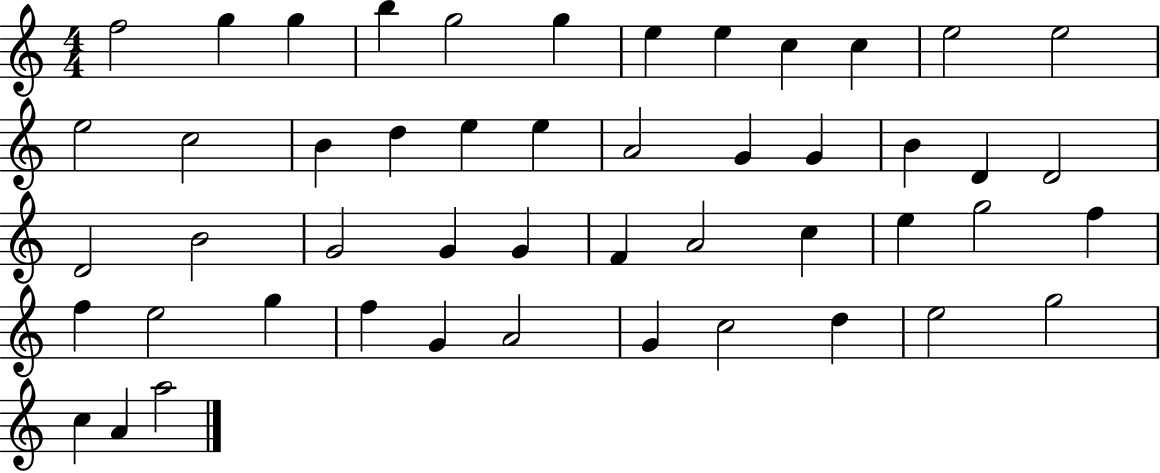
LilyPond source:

{
  \clef treble
  \numericTimeSignature
  \time 4/4
  \key c \major
  f''2 g''4 g''4 | b''4 g''2 g''4 | e''4 e''4 c''4 c''4 | e''2 e''2 | \break e''2 c''2 | b'4 d''4 e''4 e''4 | a'2 g'4 g'4 | b'4 d'4 d'2 | \break d'2 b'2 | g'2 g'4 g'4 | f'4 a'2 c''4 | e''4 g''2 f''4 | \break f''4 e''2 g''4 | f''4 g'4 a'2 | g'4 c''2 d''4 | e''2 g''2 | \break c''4 a'4 a''2 | \bar "|."
}